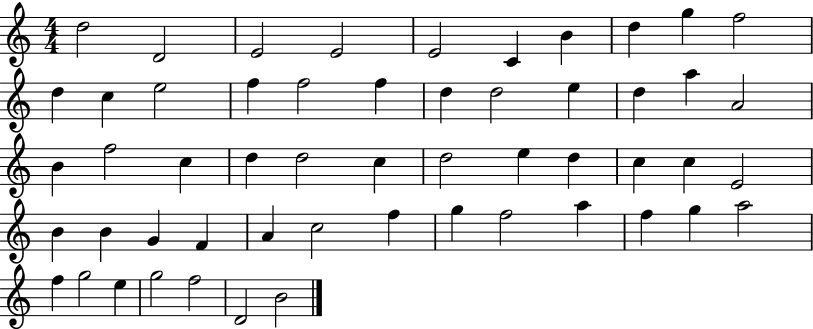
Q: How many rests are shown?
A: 0